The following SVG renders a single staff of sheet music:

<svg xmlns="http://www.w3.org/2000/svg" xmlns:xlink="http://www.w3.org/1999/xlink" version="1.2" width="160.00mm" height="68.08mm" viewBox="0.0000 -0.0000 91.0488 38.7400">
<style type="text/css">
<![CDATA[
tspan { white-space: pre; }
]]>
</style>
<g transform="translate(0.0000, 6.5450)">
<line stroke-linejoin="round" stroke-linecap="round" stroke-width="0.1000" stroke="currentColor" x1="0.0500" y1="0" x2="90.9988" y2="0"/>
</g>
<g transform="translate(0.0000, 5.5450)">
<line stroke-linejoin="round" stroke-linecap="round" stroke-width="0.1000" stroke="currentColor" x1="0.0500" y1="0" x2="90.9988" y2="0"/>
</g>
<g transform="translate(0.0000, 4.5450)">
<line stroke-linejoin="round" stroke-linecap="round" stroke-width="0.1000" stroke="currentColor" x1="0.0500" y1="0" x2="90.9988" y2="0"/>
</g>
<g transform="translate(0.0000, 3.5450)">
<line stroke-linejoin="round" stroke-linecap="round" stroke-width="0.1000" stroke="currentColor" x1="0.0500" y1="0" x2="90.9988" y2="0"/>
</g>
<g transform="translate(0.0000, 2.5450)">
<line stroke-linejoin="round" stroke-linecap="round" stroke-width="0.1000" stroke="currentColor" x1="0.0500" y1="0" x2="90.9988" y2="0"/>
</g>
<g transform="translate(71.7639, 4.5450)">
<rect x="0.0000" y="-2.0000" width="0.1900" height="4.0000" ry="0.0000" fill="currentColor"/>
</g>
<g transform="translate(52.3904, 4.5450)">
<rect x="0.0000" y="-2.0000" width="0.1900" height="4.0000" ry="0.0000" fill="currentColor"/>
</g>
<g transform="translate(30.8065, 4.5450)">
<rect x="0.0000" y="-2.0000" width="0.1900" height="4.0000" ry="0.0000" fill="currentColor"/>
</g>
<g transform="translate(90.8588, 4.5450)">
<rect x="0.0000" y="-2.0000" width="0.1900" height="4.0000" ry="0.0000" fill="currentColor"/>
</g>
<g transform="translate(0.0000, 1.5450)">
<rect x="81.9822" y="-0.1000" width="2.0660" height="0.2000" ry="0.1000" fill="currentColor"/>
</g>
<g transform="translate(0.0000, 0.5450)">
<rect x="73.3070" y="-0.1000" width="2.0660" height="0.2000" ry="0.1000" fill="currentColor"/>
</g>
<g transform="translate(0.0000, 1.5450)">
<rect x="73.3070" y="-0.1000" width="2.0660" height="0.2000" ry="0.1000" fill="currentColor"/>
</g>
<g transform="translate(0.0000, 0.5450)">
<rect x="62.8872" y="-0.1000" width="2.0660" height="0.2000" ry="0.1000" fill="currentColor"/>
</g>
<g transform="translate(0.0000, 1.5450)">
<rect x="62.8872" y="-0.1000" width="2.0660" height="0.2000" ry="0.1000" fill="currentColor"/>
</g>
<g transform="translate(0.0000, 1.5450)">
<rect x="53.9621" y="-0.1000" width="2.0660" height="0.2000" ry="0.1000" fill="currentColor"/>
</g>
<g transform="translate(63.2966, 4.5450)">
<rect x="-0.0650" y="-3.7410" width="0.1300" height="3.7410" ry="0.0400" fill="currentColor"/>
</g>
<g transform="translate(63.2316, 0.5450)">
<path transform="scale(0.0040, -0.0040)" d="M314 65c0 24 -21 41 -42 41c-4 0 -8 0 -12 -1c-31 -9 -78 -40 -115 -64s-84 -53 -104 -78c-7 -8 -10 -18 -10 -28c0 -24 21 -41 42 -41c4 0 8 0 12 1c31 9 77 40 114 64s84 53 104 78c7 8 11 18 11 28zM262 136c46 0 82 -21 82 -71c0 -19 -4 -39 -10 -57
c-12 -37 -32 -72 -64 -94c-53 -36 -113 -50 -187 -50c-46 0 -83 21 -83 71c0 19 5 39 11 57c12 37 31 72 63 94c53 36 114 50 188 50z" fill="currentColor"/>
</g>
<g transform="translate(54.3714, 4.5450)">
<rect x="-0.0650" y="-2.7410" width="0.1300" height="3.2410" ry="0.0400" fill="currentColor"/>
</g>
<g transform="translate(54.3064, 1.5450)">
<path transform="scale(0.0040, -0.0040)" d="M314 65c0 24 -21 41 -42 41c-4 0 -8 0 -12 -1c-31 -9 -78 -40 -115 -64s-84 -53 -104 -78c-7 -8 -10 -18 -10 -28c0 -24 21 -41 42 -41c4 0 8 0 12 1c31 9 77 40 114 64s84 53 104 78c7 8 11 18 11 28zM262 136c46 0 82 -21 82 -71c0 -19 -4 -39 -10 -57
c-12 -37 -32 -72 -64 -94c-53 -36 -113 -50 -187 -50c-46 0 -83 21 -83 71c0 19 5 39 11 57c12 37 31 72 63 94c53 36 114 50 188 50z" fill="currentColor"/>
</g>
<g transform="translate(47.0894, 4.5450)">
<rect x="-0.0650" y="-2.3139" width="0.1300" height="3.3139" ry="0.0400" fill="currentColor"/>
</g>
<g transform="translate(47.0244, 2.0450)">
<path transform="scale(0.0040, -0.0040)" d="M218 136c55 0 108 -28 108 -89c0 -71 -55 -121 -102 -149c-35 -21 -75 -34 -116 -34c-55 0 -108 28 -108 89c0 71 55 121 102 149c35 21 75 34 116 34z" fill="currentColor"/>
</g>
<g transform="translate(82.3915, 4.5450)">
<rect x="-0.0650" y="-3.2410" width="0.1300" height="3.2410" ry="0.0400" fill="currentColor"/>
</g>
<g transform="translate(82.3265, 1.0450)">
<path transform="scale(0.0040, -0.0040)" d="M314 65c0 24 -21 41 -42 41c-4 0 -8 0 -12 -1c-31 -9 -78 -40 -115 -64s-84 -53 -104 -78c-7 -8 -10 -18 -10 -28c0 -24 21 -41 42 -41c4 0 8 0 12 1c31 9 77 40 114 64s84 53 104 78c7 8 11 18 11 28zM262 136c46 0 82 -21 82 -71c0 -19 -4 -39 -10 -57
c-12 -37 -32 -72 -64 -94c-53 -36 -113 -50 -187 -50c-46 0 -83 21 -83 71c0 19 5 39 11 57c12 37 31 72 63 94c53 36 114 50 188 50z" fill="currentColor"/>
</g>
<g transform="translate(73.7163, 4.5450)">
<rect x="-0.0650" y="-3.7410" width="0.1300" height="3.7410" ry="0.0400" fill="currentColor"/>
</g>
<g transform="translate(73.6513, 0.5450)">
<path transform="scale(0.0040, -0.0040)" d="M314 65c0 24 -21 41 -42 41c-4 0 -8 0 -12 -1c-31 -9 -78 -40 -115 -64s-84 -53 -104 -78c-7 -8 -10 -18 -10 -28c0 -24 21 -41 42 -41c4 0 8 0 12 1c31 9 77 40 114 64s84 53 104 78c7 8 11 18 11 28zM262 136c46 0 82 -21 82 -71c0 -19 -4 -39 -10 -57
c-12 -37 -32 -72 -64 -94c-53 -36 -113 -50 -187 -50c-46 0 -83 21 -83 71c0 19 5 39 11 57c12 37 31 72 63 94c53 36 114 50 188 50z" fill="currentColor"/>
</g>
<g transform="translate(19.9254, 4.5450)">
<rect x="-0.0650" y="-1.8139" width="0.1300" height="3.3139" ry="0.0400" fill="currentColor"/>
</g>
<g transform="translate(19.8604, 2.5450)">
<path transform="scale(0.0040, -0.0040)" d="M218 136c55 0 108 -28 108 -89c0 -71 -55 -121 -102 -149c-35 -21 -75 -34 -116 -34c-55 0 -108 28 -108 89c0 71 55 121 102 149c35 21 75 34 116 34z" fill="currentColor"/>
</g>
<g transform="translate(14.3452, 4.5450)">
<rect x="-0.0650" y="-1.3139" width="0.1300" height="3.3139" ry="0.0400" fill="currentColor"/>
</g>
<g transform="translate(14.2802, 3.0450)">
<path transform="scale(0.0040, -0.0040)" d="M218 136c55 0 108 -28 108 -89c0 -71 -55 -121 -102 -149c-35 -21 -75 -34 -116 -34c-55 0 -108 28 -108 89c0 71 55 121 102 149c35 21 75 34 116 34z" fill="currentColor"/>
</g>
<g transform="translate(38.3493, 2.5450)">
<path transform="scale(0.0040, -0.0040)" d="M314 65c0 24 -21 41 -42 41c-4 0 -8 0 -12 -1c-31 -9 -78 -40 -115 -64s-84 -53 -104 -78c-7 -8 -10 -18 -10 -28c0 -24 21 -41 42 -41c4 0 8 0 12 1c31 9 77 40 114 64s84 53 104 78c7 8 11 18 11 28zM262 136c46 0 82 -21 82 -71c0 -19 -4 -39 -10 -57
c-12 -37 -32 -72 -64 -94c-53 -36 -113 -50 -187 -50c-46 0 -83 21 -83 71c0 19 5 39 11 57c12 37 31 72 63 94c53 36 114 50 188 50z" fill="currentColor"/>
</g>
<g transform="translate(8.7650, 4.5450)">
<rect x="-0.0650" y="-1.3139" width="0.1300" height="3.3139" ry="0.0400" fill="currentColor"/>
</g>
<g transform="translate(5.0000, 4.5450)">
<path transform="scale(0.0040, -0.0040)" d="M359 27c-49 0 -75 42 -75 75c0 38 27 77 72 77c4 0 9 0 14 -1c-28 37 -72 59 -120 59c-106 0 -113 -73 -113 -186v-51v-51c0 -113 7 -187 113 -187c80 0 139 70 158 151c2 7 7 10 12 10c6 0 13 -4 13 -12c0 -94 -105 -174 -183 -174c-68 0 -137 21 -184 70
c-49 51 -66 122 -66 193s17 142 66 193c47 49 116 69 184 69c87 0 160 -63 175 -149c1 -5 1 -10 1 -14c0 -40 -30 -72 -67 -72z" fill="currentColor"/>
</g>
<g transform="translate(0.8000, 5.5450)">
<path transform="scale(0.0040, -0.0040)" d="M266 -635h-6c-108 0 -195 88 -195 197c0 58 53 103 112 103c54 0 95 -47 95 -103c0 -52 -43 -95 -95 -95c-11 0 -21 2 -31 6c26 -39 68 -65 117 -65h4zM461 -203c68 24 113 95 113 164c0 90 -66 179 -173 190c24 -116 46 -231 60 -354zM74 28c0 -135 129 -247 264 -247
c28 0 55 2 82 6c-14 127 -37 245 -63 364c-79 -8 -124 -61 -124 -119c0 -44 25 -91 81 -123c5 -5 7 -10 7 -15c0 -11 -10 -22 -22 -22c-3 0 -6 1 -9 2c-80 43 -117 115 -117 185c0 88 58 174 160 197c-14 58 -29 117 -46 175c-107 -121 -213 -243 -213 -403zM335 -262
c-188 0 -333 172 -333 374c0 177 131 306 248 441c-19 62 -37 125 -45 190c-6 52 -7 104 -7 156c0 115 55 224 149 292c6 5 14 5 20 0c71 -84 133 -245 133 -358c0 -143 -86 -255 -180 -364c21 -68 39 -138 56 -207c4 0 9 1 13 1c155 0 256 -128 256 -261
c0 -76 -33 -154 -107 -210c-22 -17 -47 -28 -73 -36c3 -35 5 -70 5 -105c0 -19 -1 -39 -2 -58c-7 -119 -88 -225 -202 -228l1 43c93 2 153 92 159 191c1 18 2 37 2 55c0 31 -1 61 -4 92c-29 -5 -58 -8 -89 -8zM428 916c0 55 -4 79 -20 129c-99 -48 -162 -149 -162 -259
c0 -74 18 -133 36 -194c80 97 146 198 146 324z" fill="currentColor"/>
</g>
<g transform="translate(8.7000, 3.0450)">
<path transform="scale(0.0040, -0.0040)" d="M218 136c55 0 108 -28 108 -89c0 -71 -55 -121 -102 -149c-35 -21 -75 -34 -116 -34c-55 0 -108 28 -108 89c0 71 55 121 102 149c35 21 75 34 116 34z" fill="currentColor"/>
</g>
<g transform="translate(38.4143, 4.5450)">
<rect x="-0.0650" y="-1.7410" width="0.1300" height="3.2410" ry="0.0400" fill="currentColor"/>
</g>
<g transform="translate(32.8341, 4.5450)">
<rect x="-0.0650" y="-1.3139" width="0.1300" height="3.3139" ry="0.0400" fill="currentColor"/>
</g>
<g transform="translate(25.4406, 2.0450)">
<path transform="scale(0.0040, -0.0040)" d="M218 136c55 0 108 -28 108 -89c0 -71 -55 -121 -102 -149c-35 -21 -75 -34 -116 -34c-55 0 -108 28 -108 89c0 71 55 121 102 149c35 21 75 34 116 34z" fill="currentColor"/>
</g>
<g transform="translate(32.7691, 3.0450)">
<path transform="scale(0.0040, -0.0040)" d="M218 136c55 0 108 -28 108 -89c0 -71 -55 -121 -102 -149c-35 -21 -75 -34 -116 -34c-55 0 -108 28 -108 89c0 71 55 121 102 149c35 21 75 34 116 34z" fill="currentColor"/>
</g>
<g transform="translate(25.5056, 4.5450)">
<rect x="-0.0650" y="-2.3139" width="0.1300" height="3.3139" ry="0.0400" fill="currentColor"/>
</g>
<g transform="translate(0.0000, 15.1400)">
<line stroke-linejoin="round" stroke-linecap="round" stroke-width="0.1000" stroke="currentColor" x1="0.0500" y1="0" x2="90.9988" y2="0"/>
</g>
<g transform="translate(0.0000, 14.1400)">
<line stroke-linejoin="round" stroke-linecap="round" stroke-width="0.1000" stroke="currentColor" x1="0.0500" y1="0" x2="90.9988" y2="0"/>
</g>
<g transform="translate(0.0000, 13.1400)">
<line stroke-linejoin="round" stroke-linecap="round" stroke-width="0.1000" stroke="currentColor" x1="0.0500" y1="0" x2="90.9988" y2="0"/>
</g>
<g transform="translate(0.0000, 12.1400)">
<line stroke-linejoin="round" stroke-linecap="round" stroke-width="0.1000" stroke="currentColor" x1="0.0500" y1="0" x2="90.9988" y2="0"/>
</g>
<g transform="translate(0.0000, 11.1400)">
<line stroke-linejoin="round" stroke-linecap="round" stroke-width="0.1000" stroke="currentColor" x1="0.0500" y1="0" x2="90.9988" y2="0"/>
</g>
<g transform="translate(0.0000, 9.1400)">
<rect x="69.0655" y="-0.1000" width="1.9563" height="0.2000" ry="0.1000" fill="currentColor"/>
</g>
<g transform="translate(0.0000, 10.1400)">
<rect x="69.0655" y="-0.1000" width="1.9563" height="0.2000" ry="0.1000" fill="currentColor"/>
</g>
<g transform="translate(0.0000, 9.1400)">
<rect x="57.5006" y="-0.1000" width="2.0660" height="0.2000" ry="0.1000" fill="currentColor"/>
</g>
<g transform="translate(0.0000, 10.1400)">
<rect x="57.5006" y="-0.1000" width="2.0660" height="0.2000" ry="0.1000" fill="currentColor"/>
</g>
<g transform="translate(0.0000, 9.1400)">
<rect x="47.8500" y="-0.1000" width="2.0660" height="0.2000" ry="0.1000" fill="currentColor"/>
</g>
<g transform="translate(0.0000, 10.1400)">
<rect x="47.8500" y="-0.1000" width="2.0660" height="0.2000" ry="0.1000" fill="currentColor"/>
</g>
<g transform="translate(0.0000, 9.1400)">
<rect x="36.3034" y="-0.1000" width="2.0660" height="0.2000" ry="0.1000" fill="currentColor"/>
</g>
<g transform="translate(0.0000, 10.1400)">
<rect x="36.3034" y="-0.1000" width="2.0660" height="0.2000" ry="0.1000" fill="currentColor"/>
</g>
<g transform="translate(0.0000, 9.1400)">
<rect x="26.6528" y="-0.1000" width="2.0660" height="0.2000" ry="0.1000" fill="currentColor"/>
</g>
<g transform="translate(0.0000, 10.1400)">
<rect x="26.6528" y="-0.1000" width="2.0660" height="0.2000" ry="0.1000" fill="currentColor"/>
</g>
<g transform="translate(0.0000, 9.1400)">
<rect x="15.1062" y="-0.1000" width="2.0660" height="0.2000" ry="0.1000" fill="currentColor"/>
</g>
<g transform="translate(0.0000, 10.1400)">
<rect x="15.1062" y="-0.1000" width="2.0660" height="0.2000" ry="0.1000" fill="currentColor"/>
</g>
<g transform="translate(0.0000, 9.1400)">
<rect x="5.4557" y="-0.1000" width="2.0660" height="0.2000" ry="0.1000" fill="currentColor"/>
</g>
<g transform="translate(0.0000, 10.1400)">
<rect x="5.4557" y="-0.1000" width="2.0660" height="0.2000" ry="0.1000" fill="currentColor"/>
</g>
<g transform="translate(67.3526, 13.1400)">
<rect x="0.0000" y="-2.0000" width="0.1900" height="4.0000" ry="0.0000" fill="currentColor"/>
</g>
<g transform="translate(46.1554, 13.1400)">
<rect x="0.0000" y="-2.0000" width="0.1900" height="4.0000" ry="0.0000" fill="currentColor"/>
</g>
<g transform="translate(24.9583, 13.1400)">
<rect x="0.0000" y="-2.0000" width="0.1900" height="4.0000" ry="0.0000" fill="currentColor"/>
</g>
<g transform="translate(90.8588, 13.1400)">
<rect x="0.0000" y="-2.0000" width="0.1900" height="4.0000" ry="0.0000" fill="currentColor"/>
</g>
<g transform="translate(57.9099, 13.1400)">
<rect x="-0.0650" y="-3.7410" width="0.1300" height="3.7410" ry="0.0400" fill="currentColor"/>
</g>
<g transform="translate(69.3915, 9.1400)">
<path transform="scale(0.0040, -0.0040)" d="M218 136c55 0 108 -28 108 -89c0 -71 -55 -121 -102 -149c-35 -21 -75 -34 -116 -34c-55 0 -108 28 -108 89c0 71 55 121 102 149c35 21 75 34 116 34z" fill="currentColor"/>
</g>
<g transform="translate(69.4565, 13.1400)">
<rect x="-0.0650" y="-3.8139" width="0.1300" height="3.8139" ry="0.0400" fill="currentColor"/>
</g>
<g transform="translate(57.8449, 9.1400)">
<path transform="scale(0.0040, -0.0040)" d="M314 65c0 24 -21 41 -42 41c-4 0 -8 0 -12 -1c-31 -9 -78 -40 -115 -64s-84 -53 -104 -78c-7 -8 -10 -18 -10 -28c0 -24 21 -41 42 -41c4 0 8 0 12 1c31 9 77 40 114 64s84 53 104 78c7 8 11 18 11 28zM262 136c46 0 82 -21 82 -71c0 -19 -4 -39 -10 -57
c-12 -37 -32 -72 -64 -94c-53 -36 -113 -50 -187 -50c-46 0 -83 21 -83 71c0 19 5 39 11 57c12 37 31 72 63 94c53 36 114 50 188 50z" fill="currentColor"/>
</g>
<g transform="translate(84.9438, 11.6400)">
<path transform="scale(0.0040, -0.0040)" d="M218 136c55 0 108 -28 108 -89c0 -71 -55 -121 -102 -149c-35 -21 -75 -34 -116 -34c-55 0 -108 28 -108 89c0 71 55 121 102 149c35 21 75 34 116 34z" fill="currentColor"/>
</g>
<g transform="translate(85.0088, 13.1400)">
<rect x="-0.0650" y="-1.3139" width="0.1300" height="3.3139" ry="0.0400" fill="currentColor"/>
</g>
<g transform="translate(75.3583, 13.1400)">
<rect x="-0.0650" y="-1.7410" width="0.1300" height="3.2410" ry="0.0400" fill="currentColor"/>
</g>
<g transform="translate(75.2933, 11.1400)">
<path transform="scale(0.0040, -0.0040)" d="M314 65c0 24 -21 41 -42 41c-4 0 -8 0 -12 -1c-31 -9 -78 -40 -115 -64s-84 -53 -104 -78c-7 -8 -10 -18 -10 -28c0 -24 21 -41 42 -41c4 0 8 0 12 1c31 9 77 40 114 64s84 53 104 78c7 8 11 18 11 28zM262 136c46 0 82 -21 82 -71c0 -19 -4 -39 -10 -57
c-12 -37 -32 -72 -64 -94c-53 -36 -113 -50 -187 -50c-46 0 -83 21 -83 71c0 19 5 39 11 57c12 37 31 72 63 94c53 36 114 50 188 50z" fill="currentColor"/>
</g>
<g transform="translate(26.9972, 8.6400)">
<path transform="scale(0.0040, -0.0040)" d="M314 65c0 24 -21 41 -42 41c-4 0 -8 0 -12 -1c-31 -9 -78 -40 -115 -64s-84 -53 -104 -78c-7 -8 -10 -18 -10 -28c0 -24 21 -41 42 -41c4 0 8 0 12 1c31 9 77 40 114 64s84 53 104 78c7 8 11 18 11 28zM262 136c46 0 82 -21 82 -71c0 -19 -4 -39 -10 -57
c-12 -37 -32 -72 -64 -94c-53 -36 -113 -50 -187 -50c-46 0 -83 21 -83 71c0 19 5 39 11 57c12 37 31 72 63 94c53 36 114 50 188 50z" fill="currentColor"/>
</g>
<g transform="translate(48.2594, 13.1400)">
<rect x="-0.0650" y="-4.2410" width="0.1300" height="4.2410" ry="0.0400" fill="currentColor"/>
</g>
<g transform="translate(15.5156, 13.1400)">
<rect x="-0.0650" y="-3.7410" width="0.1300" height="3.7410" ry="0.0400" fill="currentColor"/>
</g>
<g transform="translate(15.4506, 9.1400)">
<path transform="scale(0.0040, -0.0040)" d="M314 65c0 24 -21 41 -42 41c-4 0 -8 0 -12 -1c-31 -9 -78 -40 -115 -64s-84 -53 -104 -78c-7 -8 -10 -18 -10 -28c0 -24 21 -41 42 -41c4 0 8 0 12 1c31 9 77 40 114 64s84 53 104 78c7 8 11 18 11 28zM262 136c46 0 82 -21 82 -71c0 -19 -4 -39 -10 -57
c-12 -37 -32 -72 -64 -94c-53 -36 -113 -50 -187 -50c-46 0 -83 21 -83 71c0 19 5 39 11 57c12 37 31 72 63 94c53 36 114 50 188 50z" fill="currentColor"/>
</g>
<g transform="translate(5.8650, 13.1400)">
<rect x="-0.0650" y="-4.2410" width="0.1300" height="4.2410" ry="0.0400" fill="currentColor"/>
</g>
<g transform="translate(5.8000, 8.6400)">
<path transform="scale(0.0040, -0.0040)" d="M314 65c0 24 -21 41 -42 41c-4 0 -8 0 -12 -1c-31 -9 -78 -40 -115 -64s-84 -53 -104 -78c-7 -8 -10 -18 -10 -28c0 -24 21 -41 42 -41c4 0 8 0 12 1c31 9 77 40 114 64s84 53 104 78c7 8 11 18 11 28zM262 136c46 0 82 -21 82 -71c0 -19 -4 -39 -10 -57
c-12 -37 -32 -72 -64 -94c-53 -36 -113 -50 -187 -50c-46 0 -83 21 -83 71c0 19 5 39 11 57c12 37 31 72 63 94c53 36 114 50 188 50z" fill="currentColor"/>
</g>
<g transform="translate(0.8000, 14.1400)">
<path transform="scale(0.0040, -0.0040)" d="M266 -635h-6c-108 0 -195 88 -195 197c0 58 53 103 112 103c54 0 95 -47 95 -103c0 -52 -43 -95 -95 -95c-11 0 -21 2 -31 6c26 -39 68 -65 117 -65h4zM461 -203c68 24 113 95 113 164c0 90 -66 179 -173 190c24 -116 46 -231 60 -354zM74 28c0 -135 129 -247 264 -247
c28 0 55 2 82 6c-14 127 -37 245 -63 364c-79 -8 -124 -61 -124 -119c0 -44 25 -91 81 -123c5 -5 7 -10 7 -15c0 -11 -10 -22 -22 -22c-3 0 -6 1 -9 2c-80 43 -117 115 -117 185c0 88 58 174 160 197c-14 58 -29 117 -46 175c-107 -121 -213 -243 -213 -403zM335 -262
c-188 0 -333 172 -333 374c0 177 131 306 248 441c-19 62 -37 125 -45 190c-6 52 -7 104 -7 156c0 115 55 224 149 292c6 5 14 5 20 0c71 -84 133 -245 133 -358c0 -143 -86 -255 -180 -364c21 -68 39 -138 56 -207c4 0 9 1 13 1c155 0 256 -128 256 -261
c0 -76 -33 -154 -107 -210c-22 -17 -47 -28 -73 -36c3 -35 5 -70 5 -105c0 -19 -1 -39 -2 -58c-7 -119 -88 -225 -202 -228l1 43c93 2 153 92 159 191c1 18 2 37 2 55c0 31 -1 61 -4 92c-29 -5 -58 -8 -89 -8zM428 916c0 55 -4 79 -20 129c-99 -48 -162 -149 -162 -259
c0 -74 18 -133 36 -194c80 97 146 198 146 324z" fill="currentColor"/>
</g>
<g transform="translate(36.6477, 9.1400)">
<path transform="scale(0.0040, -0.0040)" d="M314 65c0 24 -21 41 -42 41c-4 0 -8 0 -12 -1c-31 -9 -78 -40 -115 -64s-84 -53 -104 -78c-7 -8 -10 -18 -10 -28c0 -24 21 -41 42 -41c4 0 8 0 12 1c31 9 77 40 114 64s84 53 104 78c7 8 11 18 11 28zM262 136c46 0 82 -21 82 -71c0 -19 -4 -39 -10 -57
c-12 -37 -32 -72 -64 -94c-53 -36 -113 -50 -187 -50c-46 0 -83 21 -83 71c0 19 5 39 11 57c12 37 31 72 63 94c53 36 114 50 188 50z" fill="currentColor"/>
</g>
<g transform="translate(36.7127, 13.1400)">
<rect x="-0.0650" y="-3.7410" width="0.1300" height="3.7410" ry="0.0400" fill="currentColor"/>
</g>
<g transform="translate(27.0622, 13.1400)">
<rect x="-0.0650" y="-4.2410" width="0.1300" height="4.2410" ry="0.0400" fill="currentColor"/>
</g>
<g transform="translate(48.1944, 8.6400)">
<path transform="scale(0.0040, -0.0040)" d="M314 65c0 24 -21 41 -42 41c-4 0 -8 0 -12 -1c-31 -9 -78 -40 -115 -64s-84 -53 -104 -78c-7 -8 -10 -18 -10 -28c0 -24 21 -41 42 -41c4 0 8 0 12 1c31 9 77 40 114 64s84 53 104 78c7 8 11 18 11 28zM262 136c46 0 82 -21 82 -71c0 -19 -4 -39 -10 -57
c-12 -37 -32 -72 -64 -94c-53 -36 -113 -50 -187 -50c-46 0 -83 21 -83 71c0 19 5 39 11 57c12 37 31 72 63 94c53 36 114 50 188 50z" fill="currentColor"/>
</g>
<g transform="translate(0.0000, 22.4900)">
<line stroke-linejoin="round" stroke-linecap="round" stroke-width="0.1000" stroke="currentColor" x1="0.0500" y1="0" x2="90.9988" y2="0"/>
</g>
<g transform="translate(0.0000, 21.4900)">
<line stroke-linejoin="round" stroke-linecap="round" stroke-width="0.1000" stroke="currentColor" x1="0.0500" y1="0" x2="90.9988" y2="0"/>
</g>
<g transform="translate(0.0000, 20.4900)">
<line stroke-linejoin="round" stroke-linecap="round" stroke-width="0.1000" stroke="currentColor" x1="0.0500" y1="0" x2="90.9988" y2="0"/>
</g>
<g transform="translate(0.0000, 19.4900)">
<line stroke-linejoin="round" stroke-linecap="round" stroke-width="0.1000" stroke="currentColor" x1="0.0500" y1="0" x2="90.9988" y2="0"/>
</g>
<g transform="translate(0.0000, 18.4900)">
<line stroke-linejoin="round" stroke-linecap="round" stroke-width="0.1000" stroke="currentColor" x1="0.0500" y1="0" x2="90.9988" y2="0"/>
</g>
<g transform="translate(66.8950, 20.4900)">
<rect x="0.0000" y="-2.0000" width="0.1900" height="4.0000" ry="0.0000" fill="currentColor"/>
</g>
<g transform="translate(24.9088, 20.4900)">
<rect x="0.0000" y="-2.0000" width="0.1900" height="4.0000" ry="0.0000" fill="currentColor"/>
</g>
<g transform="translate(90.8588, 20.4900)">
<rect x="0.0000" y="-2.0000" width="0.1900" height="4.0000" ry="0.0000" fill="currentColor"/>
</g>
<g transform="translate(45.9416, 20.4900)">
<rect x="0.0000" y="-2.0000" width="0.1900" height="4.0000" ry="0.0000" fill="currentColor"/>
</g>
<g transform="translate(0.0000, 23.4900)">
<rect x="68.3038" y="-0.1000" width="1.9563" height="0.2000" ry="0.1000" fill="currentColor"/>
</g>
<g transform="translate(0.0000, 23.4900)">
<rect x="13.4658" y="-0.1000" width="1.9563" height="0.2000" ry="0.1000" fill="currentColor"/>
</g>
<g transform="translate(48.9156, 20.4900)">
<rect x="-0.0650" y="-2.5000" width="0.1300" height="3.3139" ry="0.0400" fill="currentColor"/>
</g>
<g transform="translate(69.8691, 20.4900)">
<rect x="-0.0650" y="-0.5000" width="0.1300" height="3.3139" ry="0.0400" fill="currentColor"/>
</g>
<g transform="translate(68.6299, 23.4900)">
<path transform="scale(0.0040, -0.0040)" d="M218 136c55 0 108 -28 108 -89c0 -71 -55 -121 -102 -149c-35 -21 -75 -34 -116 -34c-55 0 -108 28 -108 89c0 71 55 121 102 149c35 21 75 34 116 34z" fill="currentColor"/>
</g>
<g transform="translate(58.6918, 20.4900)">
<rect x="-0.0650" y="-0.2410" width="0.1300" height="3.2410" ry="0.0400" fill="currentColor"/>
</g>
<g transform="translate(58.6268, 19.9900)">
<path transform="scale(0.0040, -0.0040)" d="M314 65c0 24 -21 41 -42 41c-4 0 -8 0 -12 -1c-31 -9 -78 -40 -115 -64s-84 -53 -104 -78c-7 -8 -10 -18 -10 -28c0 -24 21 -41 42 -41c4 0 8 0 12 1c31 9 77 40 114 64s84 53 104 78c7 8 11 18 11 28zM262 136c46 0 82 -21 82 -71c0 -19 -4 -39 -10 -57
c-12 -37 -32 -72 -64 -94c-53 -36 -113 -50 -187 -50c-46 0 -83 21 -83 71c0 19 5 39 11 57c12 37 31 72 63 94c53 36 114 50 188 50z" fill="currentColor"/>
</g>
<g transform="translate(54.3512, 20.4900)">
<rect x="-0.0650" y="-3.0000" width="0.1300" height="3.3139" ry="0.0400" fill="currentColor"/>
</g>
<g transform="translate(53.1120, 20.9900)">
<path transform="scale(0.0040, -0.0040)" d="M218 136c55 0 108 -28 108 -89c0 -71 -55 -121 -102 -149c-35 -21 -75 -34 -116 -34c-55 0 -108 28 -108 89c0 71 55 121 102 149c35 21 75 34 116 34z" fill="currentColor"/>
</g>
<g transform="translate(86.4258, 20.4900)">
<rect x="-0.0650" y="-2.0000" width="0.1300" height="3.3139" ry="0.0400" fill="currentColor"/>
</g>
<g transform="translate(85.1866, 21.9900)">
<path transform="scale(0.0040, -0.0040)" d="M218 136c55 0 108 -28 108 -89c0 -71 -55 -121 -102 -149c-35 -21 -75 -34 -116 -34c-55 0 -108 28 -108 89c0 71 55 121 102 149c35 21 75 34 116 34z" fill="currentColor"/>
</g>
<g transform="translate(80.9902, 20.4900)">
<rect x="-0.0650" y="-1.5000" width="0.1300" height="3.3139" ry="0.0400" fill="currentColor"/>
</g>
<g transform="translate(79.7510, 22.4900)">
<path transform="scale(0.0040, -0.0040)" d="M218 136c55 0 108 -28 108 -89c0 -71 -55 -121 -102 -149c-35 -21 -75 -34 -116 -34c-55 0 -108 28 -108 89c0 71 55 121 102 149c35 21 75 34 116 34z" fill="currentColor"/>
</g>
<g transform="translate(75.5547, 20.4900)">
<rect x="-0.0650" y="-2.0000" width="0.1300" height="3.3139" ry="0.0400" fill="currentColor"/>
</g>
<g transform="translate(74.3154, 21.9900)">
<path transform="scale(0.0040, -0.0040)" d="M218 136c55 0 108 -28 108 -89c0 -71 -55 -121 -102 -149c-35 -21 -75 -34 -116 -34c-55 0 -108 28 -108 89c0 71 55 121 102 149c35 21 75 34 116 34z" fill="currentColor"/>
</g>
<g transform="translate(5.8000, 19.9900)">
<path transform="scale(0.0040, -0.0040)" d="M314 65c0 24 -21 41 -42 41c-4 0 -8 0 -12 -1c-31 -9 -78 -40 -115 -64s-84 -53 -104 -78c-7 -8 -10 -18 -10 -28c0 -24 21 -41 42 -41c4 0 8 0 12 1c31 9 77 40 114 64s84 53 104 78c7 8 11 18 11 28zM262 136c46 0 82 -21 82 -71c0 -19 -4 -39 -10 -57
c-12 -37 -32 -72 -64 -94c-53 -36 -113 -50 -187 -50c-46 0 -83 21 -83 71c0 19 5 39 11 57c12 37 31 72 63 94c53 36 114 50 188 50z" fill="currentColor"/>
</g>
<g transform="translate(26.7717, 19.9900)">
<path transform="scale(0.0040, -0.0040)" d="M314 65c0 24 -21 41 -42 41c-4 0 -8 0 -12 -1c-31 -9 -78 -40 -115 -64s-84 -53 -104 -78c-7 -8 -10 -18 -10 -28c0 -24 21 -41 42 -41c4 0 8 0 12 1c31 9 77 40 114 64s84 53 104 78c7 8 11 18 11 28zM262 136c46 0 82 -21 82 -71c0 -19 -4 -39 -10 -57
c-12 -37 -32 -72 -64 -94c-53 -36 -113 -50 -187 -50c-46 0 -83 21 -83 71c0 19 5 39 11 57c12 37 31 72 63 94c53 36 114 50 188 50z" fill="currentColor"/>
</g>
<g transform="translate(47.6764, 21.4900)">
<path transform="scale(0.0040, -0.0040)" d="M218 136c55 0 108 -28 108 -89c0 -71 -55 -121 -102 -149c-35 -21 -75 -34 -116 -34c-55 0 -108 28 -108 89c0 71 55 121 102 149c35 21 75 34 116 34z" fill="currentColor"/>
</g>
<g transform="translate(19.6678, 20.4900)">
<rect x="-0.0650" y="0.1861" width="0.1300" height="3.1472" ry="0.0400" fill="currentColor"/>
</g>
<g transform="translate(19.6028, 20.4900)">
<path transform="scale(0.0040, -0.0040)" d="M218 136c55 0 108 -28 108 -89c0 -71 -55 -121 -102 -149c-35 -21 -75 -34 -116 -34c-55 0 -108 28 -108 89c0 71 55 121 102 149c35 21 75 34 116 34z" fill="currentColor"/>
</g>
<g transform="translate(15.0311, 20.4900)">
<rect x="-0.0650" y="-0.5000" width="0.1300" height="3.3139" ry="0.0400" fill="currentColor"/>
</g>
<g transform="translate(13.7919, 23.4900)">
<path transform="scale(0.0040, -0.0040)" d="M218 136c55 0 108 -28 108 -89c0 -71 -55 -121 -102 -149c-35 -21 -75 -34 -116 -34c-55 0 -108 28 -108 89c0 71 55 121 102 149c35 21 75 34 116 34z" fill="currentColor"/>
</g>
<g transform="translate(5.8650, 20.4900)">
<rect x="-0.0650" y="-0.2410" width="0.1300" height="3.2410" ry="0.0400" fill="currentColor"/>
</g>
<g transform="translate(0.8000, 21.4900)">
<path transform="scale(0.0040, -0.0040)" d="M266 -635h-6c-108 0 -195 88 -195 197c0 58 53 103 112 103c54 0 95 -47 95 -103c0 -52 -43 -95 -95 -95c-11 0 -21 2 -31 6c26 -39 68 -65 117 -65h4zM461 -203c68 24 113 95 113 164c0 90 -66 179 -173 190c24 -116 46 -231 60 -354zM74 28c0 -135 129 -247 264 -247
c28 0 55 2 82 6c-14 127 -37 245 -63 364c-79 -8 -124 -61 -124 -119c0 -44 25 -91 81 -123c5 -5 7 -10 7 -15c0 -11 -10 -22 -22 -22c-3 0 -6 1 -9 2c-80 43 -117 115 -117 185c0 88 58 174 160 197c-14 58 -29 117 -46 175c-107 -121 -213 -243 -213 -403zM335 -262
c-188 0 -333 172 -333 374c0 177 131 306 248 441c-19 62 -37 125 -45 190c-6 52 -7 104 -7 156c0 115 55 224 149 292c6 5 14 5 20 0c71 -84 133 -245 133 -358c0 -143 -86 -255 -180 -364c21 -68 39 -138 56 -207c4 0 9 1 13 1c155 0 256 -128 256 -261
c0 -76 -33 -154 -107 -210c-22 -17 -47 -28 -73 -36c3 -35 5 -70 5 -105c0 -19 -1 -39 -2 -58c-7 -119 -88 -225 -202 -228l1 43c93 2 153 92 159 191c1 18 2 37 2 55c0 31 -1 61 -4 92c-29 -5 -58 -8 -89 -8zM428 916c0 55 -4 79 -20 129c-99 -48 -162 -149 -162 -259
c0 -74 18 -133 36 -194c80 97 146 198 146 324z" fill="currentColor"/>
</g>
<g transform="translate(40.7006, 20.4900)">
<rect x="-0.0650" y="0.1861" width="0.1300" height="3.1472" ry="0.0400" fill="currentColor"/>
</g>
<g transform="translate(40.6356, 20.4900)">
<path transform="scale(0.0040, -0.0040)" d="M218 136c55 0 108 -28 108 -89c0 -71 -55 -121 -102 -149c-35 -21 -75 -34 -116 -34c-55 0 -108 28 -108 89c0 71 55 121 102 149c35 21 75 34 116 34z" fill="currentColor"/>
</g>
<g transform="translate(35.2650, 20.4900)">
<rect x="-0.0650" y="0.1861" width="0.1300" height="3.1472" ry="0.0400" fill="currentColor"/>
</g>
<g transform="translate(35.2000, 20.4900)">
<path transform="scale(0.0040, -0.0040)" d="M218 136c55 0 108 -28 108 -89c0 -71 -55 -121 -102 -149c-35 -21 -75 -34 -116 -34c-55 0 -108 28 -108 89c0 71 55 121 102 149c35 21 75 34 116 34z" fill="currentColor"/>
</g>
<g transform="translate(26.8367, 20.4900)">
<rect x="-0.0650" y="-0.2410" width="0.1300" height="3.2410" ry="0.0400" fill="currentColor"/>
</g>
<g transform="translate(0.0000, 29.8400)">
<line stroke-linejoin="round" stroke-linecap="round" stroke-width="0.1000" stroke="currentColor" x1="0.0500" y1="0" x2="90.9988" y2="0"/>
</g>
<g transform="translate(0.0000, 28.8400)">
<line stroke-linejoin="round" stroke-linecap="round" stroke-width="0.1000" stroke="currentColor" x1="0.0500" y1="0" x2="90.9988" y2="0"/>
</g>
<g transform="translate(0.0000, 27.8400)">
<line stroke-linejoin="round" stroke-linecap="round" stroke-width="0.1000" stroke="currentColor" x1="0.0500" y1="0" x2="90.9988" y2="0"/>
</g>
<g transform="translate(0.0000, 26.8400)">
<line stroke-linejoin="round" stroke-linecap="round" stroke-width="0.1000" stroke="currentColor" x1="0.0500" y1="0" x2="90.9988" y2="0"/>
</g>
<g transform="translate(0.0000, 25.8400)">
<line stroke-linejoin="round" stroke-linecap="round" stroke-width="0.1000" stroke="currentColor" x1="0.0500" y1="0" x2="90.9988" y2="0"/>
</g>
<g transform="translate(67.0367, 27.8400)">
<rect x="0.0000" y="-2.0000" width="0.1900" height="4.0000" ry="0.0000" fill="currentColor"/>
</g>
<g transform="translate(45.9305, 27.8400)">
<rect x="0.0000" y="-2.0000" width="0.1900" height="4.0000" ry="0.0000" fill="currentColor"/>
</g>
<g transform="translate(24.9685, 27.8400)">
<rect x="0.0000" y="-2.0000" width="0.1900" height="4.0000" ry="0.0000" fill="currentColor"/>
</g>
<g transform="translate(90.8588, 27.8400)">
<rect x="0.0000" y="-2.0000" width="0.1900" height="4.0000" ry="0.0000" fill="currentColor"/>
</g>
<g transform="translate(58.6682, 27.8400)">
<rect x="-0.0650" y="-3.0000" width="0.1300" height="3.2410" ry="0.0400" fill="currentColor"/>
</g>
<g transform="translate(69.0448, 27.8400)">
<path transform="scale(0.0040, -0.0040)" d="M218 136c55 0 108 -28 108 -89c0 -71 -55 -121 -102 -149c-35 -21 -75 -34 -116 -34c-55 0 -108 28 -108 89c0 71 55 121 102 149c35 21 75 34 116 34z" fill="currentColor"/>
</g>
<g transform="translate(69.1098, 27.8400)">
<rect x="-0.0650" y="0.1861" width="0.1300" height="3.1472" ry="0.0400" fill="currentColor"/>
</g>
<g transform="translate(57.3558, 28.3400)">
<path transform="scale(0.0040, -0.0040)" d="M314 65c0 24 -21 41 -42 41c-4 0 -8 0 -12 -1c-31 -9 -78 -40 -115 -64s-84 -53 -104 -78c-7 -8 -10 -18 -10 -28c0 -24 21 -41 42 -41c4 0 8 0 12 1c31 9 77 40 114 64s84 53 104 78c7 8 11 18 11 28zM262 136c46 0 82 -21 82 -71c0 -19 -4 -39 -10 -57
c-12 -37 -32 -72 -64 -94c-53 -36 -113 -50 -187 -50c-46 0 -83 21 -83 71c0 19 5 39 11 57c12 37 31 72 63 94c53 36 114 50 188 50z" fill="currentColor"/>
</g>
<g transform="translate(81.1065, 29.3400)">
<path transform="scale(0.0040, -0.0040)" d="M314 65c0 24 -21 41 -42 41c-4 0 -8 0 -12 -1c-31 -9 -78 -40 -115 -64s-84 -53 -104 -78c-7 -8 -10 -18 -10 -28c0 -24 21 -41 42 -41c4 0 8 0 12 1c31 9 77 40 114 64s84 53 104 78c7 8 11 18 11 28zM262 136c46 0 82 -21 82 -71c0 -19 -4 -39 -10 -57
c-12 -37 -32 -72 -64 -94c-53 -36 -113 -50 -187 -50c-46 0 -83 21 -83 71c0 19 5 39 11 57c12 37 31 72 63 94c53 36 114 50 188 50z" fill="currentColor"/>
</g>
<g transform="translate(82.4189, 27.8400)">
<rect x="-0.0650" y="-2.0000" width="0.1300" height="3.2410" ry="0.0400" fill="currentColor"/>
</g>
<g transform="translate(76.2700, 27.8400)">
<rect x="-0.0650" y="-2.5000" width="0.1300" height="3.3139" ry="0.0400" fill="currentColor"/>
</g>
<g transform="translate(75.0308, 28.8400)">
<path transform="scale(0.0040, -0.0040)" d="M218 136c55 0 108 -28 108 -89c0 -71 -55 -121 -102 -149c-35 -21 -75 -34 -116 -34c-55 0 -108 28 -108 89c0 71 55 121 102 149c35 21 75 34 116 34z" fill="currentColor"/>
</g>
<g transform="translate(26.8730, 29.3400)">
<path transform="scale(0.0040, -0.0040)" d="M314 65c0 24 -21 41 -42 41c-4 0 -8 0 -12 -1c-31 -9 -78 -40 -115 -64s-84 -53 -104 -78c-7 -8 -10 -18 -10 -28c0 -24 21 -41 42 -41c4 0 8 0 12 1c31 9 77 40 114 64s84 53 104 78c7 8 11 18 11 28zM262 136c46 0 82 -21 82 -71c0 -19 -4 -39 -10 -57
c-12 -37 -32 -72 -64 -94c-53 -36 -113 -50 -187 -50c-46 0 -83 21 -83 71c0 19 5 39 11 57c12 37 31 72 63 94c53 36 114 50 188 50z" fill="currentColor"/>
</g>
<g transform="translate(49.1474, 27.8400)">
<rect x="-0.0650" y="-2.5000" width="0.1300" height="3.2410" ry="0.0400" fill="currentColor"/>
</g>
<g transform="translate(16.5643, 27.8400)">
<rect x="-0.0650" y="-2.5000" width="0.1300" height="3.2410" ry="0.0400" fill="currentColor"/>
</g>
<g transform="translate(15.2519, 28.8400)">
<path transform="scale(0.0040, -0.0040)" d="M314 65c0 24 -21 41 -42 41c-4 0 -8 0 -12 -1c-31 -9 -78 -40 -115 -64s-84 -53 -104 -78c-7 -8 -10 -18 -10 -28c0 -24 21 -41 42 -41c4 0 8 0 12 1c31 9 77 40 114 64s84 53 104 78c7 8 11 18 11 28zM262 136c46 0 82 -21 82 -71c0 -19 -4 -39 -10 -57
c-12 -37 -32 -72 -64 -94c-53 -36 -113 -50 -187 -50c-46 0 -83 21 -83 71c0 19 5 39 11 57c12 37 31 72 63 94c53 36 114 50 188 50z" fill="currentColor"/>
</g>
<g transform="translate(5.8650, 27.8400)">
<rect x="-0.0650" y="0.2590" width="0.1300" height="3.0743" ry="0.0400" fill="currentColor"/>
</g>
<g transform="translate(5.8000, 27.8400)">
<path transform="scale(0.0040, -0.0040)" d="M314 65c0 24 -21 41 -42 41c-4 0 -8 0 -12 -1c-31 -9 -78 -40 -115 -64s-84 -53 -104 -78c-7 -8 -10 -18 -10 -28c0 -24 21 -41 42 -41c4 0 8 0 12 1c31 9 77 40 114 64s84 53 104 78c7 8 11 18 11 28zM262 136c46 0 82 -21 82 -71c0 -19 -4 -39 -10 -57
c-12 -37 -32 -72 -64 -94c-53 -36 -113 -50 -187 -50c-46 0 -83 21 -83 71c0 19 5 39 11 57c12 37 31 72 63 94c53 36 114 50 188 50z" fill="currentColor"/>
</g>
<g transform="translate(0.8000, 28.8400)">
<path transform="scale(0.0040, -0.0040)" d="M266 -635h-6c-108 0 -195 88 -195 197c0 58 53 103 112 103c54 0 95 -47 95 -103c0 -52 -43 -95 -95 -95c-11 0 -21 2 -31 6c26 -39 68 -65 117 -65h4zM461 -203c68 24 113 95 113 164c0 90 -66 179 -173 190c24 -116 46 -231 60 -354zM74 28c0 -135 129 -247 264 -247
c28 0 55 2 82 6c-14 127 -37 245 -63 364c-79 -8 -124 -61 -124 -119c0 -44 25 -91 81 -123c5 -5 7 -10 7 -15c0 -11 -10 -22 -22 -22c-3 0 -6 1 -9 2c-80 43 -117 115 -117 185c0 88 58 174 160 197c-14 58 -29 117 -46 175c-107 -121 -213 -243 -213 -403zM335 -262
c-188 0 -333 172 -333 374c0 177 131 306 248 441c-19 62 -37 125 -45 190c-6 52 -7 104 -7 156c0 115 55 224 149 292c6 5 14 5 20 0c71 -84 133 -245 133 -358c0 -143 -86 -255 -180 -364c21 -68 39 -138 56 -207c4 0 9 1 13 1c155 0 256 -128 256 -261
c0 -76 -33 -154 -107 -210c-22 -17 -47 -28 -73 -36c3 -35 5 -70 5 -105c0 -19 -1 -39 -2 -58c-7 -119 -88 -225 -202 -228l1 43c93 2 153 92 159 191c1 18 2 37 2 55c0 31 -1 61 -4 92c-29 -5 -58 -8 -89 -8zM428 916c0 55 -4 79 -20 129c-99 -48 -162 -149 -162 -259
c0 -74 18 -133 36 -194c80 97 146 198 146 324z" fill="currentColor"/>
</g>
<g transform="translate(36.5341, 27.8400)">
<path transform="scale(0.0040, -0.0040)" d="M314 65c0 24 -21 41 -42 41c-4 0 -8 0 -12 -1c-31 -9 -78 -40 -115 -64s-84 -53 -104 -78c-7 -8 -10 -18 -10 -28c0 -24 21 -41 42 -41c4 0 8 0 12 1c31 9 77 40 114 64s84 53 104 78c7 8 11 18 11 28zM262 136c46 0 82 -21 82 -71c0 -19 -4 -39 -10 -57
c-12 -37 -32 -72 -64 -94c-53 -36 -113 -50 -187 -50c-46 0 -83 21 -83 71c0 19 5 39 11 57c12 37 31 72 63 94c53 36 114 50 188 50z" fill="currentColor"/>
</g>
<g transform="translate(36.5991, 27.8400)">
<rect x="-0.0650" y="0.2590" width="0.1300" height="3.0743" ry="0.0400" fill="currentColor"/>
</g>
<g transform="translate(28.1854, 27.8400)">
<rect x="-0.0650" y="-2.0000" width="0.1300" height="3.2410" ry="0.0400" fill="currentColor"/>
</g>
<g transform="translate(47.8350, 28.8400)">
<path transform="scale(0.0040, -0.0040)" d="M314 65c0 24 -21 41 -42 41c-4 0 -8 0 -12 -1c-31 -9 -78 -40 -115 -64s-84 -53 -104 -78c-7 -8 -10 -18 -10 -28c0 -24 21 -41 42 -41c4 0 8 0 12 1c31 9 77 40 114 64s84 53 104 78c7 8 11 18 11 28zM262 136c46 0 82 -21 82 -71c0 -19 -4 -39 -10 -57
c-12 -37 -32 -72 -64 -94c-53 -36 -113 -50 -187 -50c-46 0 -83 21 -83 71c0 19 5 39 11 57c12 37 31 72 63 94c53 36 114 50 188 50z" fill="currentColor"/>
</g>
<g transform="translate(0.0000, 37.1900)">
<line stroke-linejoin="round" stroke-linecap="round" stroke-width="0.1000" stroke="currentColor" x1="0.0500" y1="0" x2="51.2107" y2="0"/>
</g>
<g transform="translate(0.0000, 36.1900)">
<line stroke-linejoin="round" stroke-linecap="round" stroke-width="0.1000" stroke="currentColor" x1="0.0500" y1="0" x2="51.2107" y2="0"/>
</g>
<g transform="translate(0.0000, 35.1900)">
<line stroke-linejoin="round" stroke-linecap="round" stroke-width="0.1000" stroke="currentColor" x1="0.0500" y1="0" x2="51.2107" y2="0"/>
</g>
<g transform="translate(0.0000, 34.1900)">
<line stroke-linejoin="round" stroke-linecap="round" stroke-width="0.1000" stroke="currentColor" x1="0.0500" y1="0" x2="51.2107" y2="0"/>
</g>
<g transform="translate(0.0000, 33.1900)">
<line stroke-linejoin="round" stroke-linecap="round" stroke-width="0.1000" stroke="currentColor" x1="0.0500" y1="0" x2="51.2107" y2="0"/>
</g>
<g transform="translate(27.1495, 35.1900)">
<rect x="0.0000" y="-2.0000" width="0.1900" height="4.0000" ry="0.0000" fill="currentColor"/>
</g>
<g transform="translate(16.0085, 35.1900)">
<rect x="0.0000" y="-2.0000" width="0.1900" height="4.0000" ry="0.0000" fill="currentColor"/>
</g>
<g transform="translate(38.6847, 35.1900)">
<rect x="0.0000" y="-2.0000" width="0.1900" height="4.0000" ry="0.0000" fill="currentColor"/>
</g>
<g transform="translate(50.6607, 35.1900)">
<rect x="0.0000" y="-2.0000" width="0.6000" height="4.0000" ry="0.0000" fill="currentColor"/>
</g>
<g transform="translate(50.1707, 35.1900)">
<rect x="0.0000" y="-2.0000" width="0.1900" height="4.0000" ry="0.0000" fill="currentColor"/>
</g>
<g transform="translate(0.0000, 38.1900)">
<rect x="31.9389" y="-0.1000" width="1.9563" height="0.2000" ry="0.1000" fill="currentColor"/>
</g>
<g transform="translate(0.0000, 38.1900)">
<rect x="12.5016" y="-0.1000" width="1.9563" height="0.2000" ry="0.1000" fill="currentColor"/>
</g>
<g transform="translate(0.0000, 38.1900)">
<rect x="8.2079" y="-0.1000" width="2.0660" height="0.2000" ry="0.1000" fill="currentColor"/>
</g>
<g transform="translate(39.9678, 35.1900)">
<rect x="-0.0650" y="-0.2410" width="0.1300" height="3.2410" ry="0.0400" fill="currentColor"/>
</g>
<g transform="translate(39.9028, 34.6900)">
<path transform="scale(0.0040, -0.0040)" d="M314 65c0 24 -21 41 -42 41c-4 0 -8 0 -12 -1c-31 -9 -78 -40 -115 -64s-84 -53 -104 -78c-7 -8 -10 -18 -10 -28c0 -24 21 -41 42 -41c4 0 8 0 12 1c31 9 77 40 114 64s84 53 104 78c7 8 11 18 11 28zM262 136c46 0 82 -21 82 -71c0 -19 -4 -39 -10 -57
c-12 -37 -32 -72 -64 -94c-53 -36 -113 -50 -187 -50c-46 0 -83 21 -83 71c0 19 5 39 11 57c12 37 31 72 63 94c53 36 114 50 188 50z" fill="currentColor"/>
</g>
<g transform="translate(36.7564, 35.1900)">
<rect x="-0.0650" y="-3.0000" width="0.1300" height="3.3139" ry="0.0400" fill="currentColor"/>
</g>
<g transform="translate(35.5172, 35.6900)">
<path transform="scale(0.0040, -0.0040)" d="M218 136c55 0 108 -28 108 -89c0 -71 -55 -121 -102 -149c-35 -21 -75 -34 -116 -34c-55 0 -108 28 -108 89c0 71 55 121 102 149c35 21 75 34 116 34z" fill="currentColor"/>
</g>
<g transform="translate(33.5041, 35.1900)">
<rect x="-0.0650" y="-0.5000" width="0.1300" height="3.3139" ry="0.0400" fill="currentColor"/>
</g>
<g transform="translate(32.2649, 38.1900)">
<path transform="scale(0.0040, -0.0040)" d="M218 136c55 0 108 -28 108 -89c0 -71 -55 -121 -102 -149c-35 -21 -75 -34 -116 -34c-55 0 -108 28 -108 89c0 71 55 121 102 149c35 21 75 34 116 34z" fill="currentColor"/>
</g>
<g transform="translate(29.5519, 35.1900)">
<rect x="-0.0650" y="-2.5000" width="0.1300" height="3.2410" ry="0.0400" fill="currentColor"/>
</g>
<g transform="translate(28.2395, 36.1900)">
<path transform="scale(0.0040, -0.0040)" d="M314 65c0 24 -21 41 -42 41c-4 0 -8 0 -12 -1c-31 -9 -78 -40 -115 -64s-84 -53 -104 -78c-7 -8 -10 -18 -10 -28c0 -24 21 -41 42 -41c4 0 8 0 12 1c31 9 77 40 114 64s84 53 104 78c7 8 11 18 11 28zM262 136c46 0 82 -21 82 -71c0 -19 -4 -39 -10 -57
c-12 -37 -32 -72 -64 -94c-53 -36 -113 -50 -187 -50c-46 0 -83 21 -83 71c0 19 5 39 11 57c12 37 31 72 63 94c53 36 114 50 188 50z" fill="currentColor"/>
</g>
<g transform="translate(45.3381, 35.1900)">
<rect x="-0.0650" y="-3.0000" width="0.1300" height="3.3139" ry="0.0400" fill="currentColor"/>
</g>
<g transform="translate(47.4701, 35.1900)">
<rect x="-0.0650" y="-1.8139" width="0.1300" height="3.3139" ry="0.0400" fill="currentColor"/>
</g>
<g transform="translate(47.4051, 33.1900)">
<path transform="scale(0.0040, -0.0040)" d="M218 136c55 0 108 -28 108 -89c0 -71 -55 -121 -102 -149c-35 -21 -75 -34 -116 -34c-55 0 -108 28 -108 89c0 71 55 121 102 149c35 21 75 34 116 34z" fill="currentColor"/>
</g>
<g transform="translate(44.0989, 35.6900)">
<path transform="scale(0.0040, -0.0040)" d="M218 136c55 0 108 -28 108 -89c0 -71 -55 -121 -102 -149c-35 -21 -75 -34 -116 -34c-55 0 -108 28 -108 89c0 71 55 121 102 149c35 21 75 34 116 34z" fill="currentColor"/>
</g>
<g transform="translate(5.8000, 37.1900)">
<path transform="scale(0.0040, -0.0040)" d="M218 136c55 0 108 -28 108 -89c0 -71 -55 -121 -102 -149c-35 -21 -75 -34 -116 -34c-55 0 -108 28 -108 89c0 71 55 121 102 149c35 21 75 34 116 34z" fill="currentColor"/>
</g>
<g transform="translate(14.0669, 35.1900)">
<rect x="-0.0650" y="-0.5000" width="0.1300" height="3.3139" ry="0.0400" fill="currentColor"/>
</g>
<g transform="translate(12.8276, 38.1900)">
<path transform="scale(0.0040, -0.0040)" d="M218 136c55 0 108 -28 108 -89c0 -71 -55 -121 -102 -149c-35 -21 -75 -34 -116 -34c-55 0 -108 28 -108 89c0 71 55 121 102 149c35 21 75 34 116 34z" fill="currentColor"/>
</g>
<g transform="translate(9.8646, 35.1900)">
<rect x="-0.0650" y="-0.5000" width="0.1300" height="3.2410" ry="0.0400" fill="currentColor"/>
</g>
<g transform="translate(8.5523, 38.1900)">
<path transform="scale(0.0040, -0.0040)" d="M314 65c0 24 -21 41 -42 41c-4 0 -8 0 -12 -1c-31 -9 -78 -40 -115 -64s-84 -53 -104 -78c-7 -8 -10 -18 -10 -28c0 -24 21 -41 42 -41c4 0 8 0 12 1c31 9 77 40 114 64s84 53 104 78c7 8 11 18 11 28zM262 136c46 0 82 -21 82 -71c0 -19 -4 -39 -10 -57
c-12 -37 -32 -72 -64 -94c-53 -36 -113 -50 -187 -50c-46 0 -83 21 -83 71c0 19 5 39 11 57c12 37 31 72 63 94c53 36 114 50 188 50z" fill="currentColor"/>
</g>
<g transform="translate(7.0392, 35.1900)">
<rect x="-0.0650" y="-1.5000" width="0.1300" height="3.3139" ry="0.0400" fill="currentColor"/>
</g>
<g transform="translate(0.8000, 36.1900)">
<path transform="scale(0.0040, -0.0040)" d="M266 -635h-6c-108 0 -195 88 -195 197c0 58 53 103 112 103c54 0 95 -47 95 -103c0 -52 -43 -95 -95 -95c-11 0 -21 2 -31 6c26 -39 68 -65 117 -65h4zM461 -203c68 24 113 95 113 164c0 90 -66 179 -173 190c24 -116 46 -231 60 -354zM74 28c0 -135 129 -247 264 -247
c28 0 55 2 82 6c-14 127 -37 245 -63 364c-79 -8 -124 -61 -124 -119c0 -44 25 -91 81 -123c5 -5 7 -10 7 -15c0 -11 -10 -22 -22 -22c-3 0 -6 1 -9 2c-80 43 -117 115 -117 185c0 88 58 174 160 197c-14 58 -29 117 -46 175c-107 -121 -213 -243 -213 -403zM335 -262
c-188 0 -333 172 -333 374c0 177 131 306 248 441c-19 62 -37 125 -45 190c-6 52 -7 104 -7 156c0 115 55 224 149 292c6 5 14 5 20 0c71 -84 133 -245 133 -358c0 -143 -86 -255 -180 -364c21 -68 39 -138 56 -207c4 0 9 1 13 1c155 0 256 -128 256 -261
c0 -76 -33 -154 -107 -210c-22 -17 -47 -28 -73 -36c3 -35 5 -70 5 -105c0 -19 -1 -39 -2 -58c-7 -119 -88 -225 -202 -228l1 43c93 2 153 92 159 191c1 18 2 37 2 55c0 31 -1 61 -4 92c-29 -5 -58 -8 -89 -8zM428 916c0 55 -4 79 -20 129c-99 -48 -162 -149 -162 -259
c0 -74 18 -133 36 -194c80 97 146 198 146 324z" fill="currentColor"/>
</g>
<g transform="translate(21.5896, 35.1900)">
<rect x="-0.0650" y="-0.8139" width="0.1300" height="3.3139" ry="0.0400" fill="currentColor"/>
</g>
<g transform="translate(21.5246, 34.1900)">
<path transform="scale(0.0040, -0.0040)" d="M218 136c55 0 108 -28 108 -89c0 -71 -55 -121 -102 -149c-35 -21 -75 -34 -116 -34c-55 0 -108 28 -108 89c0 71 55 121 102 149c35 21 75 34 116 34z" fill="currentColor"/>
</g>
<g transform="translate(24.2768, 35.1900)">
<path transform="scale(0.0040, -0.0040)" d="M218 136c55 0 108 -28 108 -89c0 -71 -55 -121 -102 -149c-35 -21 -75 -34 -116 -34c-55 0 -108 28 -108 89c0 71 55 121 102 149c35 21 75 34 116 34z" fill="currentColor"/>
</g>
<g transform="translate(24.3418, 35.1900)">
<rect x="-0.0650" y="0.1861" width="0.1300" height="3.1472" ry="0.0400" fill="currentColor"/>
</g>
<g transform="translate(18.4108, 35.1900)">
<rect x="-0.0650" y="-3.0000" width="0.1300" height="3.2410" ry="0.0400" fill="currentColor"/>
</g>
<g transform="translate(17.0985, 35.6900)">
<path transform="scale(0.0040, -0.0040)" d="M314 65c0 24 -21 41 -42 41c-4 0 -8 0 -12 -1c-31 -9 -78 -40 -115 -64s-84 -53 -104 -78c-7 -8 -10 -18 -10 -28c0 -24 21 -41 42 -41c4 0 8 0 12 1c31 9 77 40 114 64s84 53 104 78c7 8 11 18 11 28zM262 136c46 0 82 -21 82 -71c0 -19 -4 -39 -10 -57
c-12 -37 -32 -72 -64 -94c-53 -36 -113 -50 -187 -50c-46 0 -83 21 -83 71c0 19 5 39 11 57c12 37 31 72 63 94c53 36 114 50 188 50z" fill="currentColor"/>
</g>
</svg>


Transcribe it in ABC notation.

X:1
T:
M:C
L:1/8
K:C
e2 e2 f2 g2 | e2 f4 g2 | a4 c'4 | c'4 b4 |
d'4 c'4 | d'4 c'4 | d'4 c'4 | c'2 f4 e2 |
c4 C2 B2 | c4 B2 B2 | G2 A2 c4 | C2 F2 E2 F2 |
B4 G4 | F4 B4 | G4 A4 | B2 G2 F4 |
E2 C4 C2 | A4 d2 B2 | G4 C2 A2 | c4 A2 f2 |]